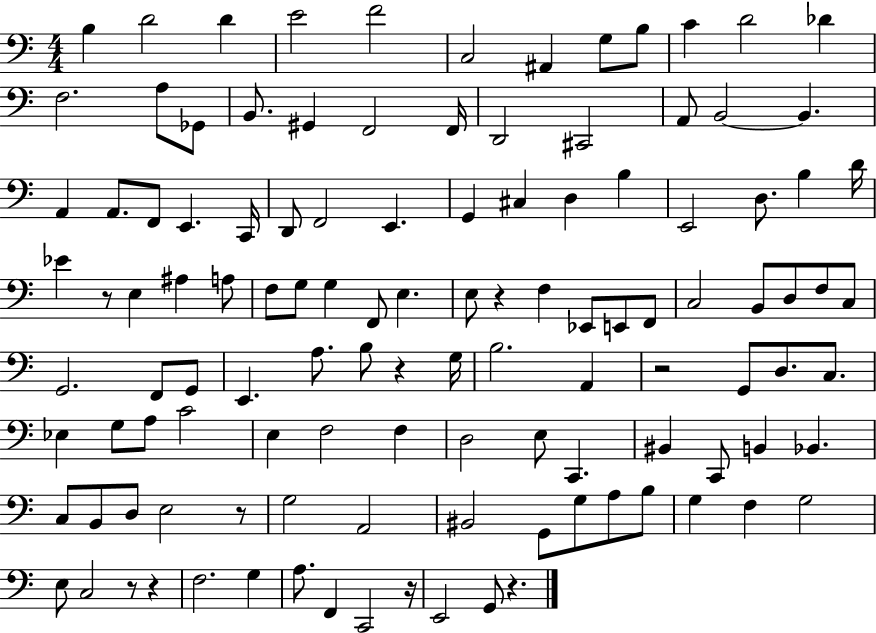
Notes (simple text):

B3/q D4/h D4/q E4/h F4/h C3/h A#2/q G3/e B3/e C4/q D4/h Db4/q F3/h. A3/e Gb2/e B2/e. G#2/q F2/h F2/s D2/h C#2/h A2/e B2/h B2/q. A2/q A2/e. F2/e E2/q. C2/s D2/e F2/h E2/q. G2/q C#3/q D3/q B3/q E2/h D3/e. B3/q D4/s Eb4/q R/e E3/q A#3/q A3/e F3/e G3/e G3/q F2/e E3/q. E3/e R/q F3/q Eb2/e E2/e F2/e C3/h B2/e D3/e F3/e C3/e G2/h. F2/e G2/e E2/q. A3/e. B3/e R/q G3/s B3/h. A2/q R/h G2/e D3/e. C3/e. Eb3/q G3/e A3/e C4/h E3/q F3/h F3/q D3/h E3/e C2/q. B#2/q C2/e B2/q Bb2/q. C3/e B2/e D3/e E3/h R/e G3/h A2/h B#2/h G2/e G3/e A3/e B3/e G3/q F3/q G3/h E3/e C3/h R/e R/q F3/h. G3/q A3/e. F2/q C2/h R/s E2/h G2/e R/q.